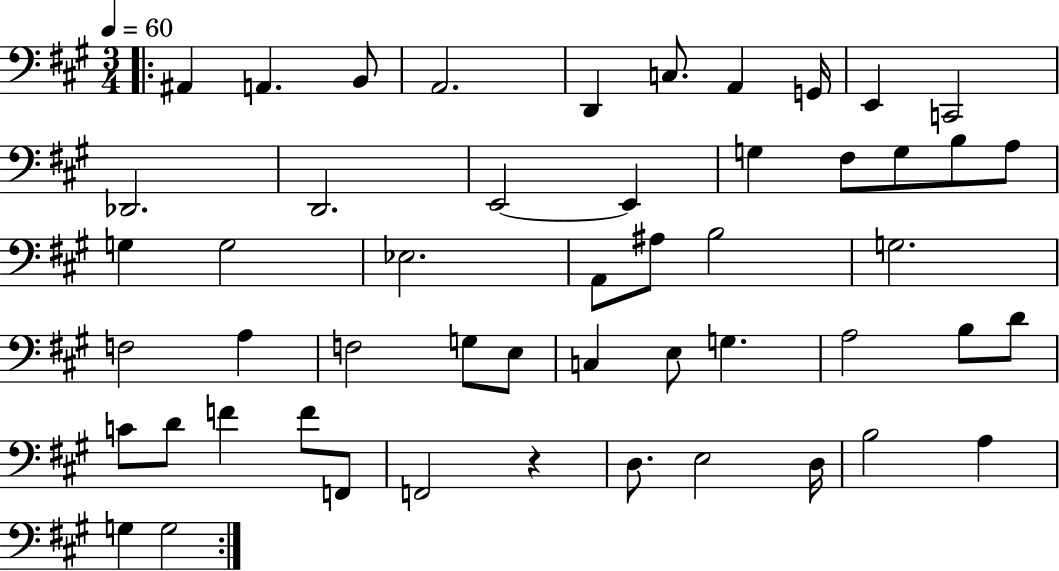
A#2/q A2/q. B2/e A2/h. D2/q C3/e. A2/q G2/s E2/q C2/h Db2/h. D2/h. E2/h E2/q G3/q F#3/e G3/e B3/e A3/e G3/q G3/h Eb3/h. A2/e A#3/e B3/h G3/h. F3/h A3/q F3/h G3/e E3/e C3/q E3/e G3/q. A3/h B3/e D4/e C4/e D4/e F4/q F4/e F2/e F2/h R/q D3/e. E3/h D3/s B3/h A3/q G3/q G3/h